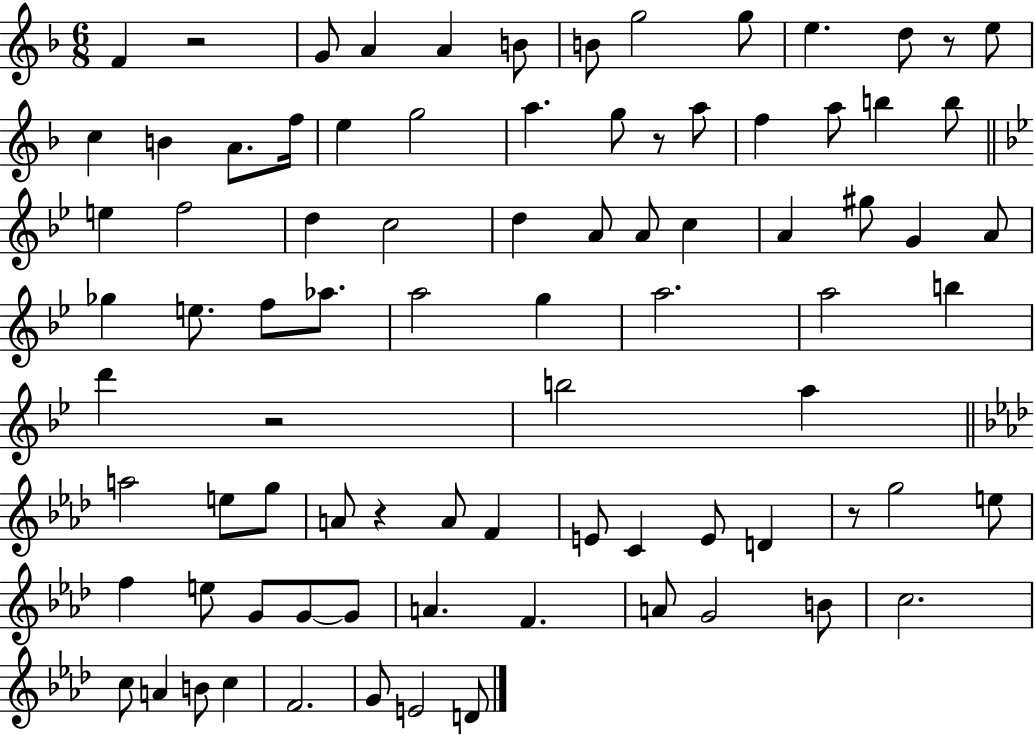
F4/q R/h G4/e A4/q A4/q B4/e B4/e G5/h G5/e E5/q. D5/e R/e E5/e C5/q B4/q A4/e. F5/s E5/q G5/h A5/q. G5/e R/e A5/e F5/q A5/e B5/q B5/e E5/q F5/h D5/q C5/h D5/q A4/e A4/e C5/q A4/q G#5/e G4/q A4/e Gb5/q E5/e. F5/e Ab5/e. A5/h G5/q A5/h. A5/h B5/q D6/q R/h B5/h A5/q A5/h E5/e G5/e A4/e R/q A4/e F4/q E4/e C4/q E4/e D4/q R/e G5/h E5/e F5/q E5/e G4/e G4/e G4/e A4/q. F4/q. A4/e G4/h B4/e C5/h. C5/e A4/q B4/e C5/q F4/h. G4/e E4/h D4/e